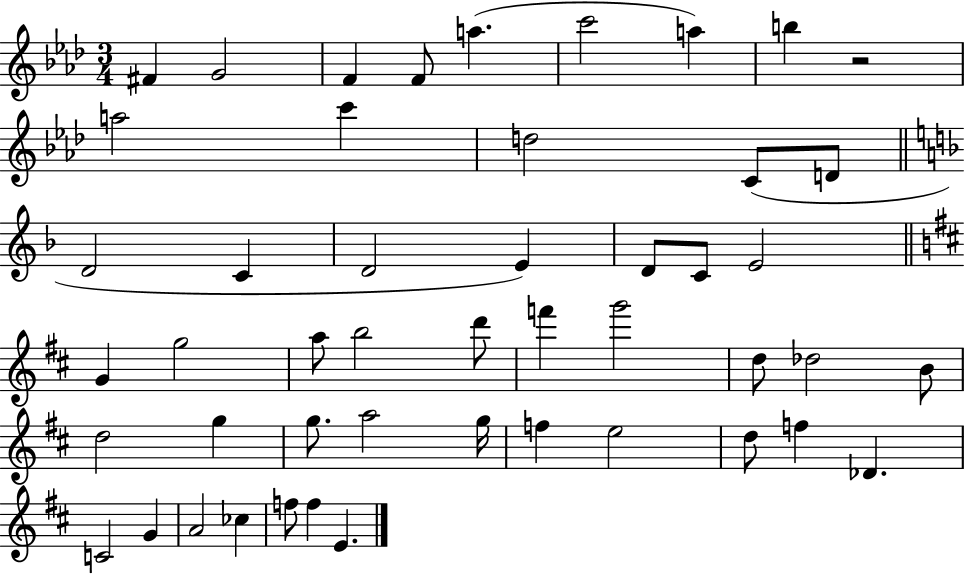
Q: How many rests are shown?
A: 1